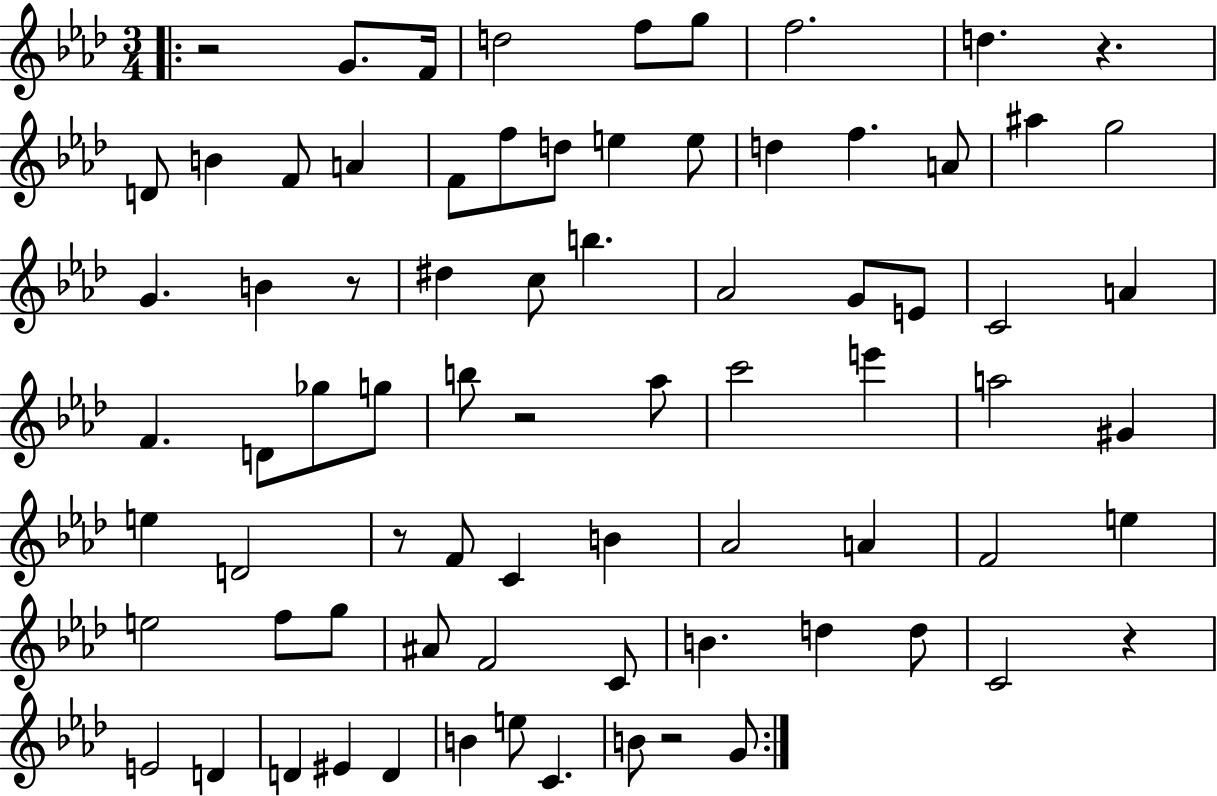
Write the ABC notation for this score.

X:1
T:
M:3/4
L:1/8
K:Ab
|: z4 G3/2 F/2 | =d4 f g | f6 | =d3 z3 |
=D =B2 F =A2 | F f =d =e2 =e | =d2 f3 =A | ^a2 g4 |
G3 =B2 z | ^d2 c =b3 | A4 G =E | C4 =A2 |
F3 =D _g =g | =b z4 a | c'4 =e'2 | =a4 ^G2 |
=e2 =D4 | z F C2 =B2 | A4 =A2 | F4 =e2 |
=e4 f g | ^A F4 C | =B3 =d2 =d | C4 z2 |
=E4 =D2 | =D2 ^E2 =D2 | =B2 =e C3 | =B z4 G :|